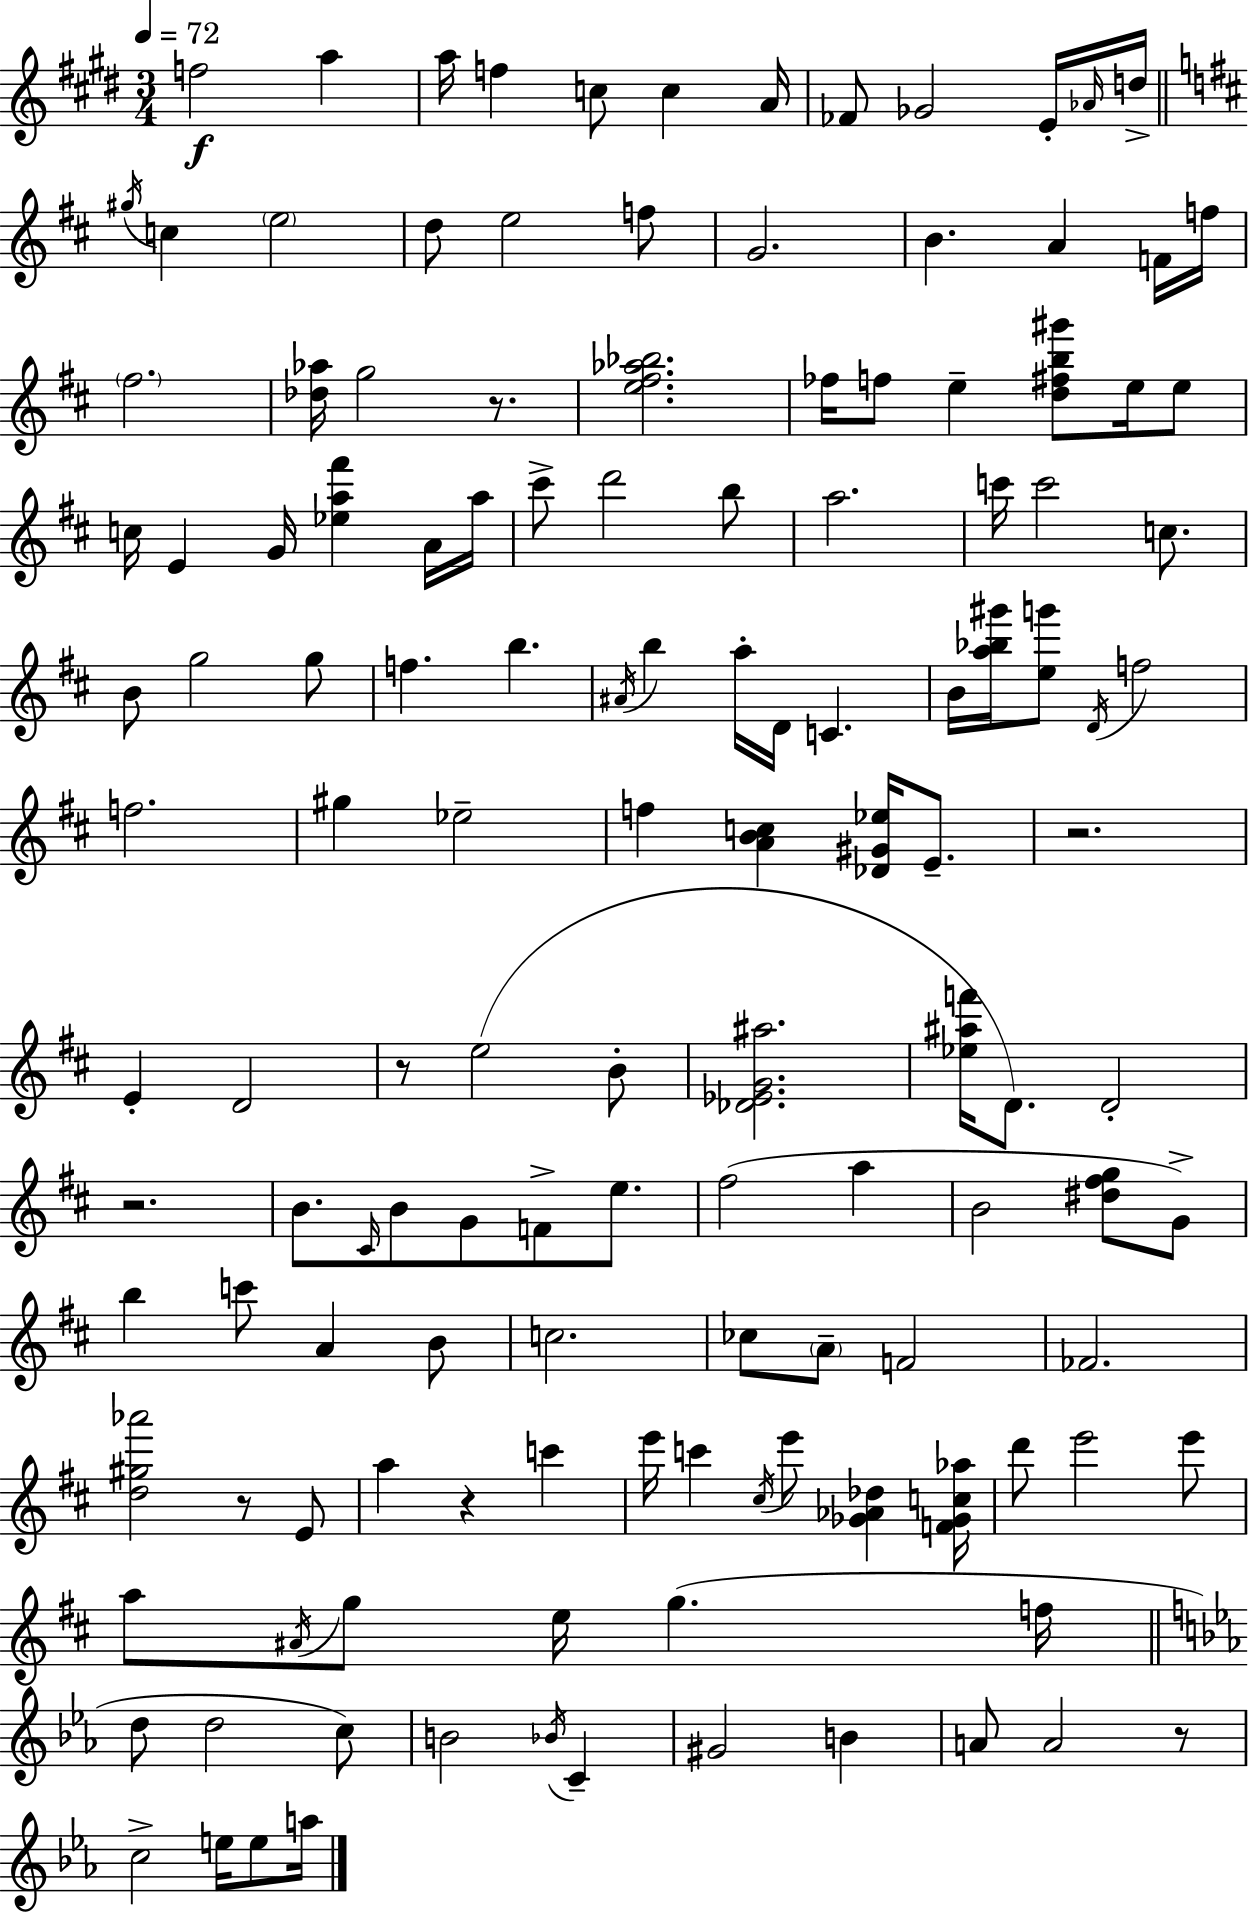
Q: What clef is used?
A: treble